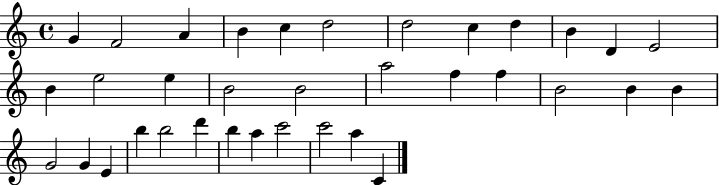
G4/q F4/h A4/q B4/q C5/q D5/h D5/h C5/q D5/q B4/q D4/q E4/h B4/q E5/h E5/q B4/h B4/h A5/h F5/q F5/q B4/h B4/q B4/q G4/h G4/q E4/q B5/q B5/h D6/q B5/q A5/q C6/h C6/h A5/q C4/q